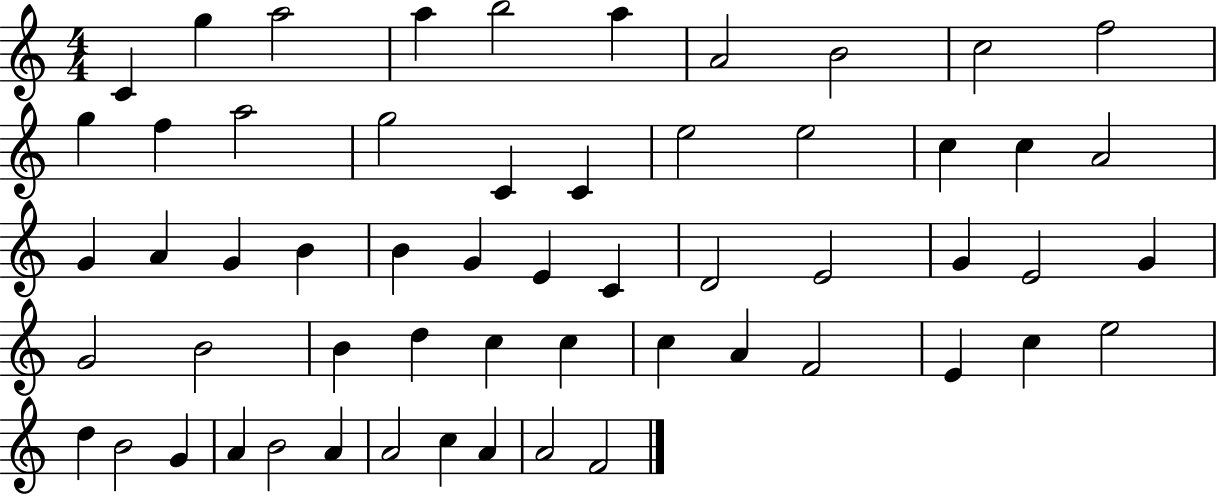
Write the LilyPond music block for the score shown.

{
  \clef treble
  \numericTimeSignature
  \time 4/4
  \key c \major
  c'4 g''4 a''2 | a''4 b''2 a''4 | a'2 b'2 | c''2 f''2 | \break g''4 f''4 a''2 | g''2 c'4 c'4 | e''2 e''2 | c''4 c''4 a'2 | \break g'4 a'4 g'4 b'4 | b'4 g'4 e'4 c'4 | d'2 e'2 | g'4 e'2 g'4 | \break g'2 b'2 | b'4 d''4 c''4 c''4 | c''4 a'4 f'2 | e'4 c''4 e''2 | \break d''4 b'2 g'4 | a'4 b'2 a'4 | a'2 c''4 a'4 | a'2 f'2 | \break \bar "|."
}